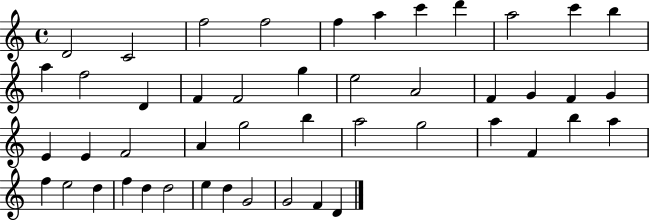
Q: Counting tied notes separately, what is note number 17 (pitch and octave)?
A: G5